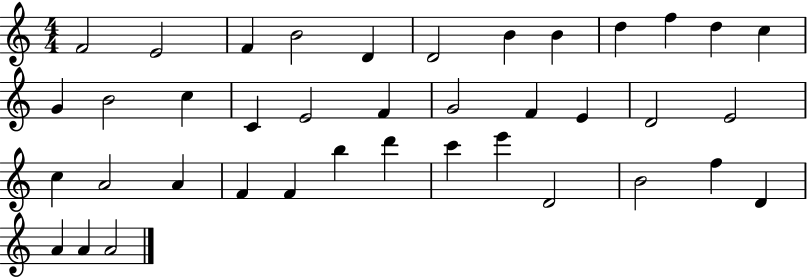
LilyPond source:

{
  \clef treble
  \numericTimeSignature
  \time 4/4
  \key c \major
  f'2 e'2 | f'4 b'2 d'4 | d'2 b'4 b'4 | d''4 f''4 d''4 c''4 | \break g'4 b'2 c''4 | c'4 e'2 f'4 | g'2 f'4 e'4 | d'2 e'2 | \break c''4 a'2 a'4 | f'4 f'4 b''4 d'''4 | c'''4 e'''4 d'2 | b'2 f''4 d'4 | \break a'4 a'4 a'2 | \bar "|."
}